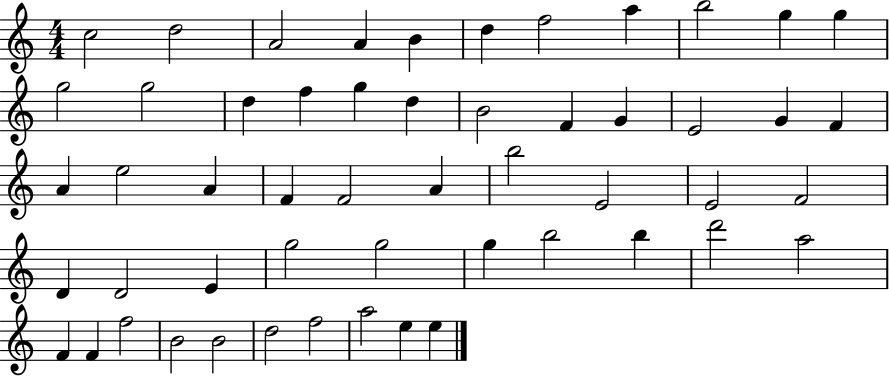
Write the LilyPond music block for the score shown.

{
  \clef treble
  \numericTimeSignature
  \time 4/4
  \key c \major
  c''2 d''2 | a'2 a'4 b'4 | d''4 f''2 a''4 | b''2 g''4 g''4 | \break g''2 g''2 | d''4 f''4 g''4 d''4 | b'2 f'4 g'4 | e'2 g'4 f'4 | \break a'4 e''2 a'4 | f'4 f'2 a'4 | b''2 e'2 | e'2 f'2 | \break d'4 d'2 e'4 | g''2 g''2 | g''4 b''2 b''4 | d'''2 a''2 | \break f'4 f'4 f''2 | b'2 b'2 | d''2 f''2 | a''2 e''4 e''4 | \break \bar "|."
}